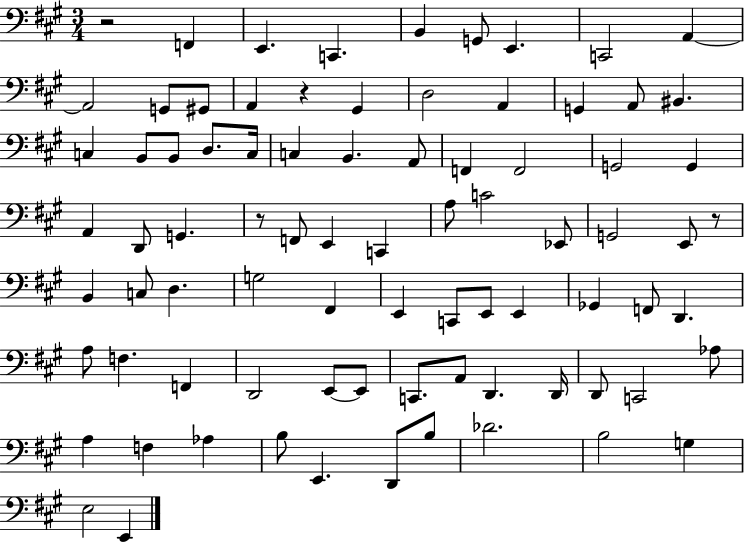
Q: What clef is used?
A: bass